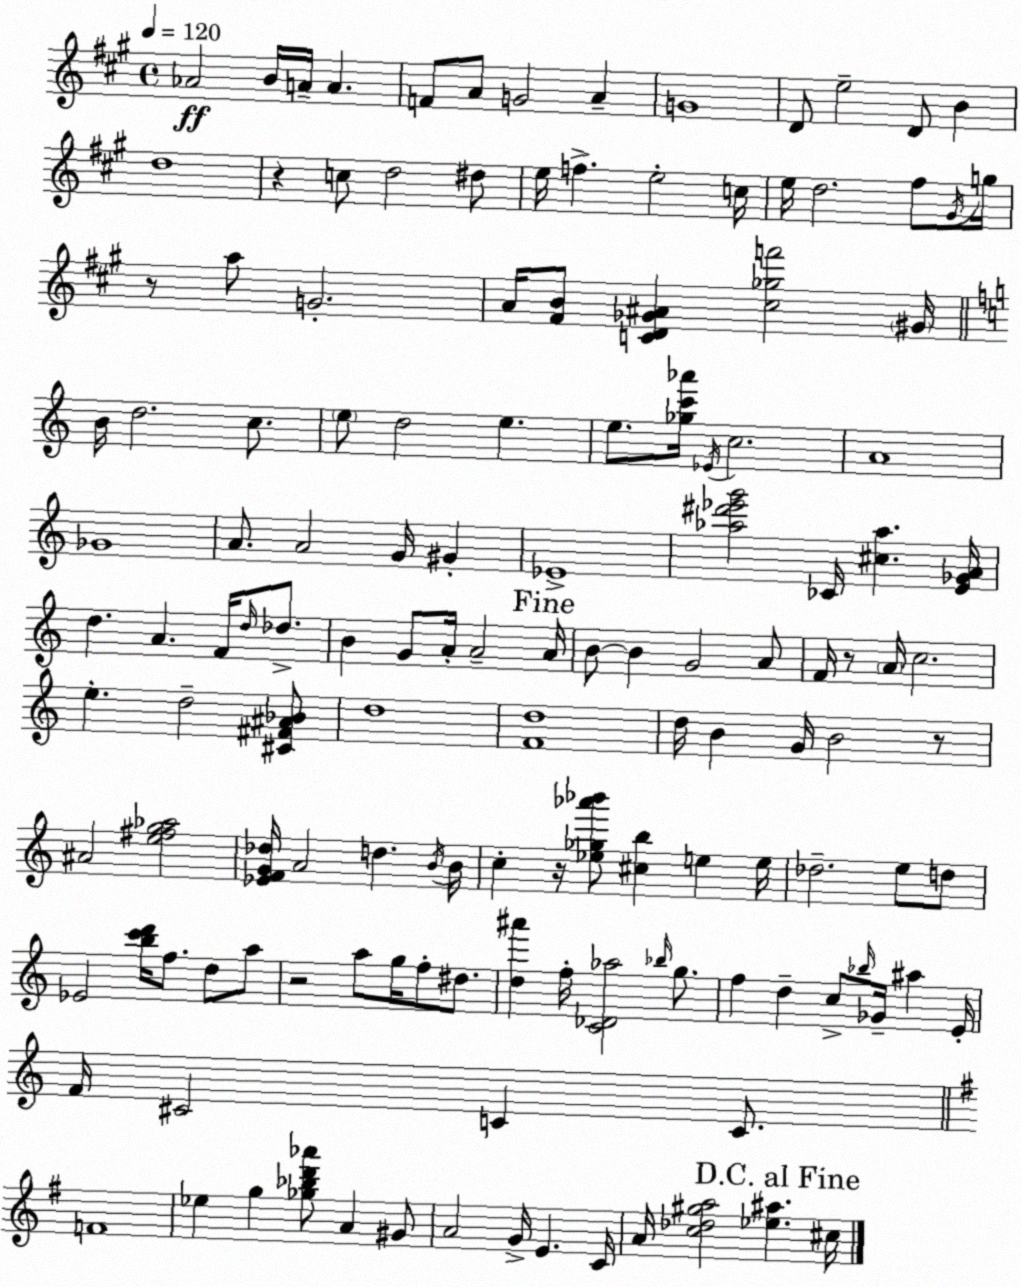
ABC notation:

X:1
T:
M:C
L:1/8
Q:1/4=120
K:A
!ff!_A4 B/2 !tenuto!=A/2 =A3 | =F A =G4 !tenuto!A2 | =G8 | D !tenuto!e4 D B2 |
d8 | z2 =c d4 ^d | e/2 !accent!=f3 .e4 =c/2 | e/2 d6 f {/G/2} =g/2 |
z a .=G6 | A/2 [FB] [=CD_G^A]2 [^c_g=f']4 ^G/2 ||
K:C
B/2 d6 c3/2 | e d4 e3 | e3/2 [_gc'_a']/2 {/_E/2} c6 | A8 |
_G8 | A3/2 A4 G/2 .^G2 | !accent!_E8 | [_a^d'_e'g']4 _C/2 [^c_a]3 [=E_G=A]/2 |
d3 A3 F/2 {d/2} !accent!_d3/2 | B2 G .A/2 !tenuto!A4 A/2 "^Fine"| B- B2 G4 A | F/2 z A/2 c6 |
.e3 !tenuto!d4 [^C^F^A_B] | d8 | [Fd]8 | d/2 B2 G/2 B4 z |
^A4 [e^fg_a]4 | [_EFG_d]/2 A4 =d3 {/B/2} B/2 | .c2 z/2 [_e_g_a'_b'] [^c=b]2 =e2 =e/2 | !tenuto!_d6 e =d |
_E4 [bc'd']/2 f3/2 d a | z4 a g/2 .f ^d3/2 | [d^a']2 .f/2 [C_D_a]4 {_b/2} g3/2 | f2 !tenuto!d2 !accent!c {_b/2} !tenuto!_G/2 ^a2 .E/2 |
F/2 ^C4 =C2 =C3/2 ||
K:Em
=F8 | _e2 g2 [_g_bd'_a'] =A2 ^G | A4 !accent!G/2 E3 C/2 | A/2 [c_d^ga]4 [_e^a]3 ^c/2 "^D.C. al Fine"|]